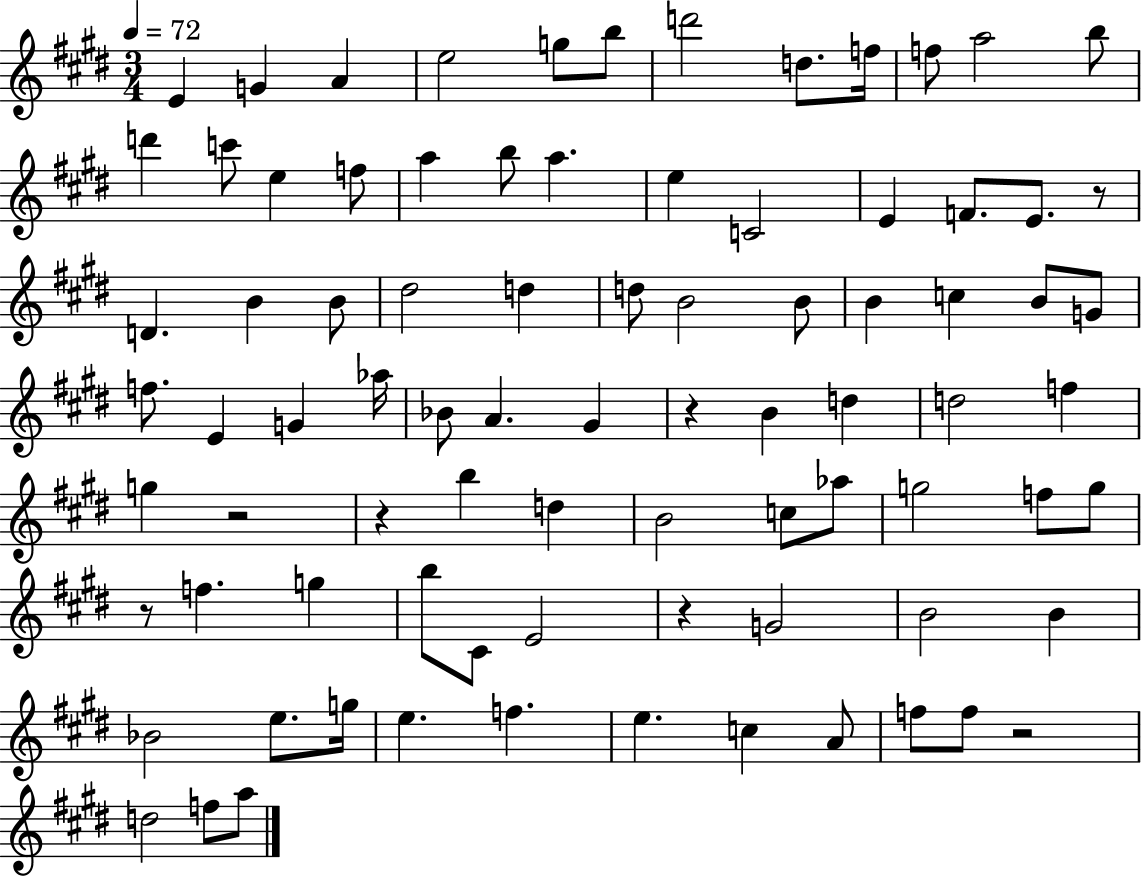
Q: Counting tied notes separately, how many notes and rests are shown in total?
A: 84